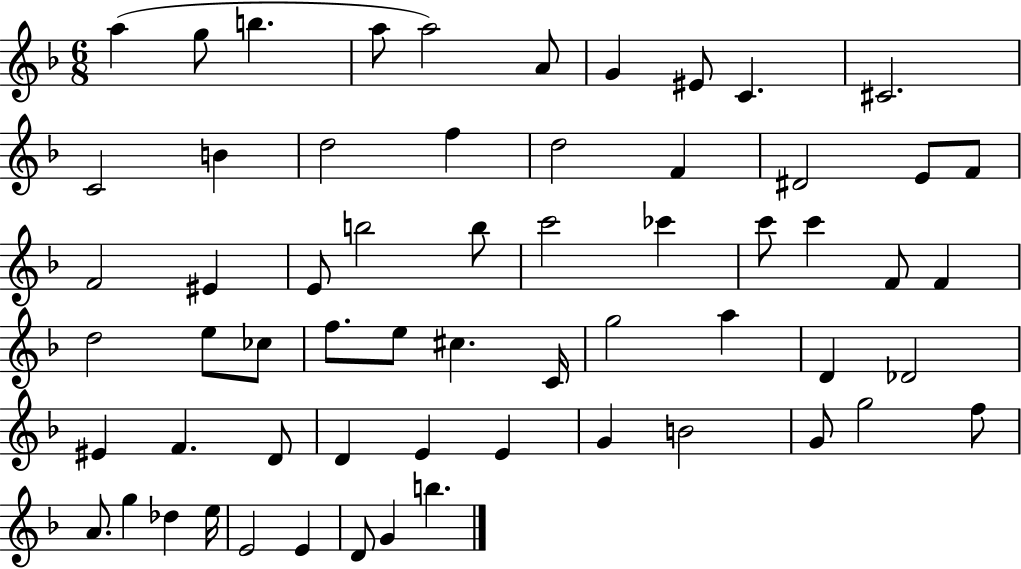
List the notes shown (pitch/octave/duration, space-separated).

A5/q G5/e B5/q. A5/e A5/h A4/e G4/q E#4/e C4/q. C#4/h. C4/h B4/q D5/h F5/q D5/h F4/q D#4/h E4/e F4/e F4/h E#4/q E4/e B5/h B5/e C6/h Cb6/q C6/e C6/q F4/e F4/q D5/h E5/e Cb5/e F5/e. E5/e C#5/q. C4/s G5/h A5/q D4/q Db4/h E#4/q F4/q. D4/e D4/q E4/q E4/q G4/q B4/h G4/e G5/h F5/e A4/e. G5/q Db5/q E5/s E4/h E4/q D4/e G4/q B5/q.